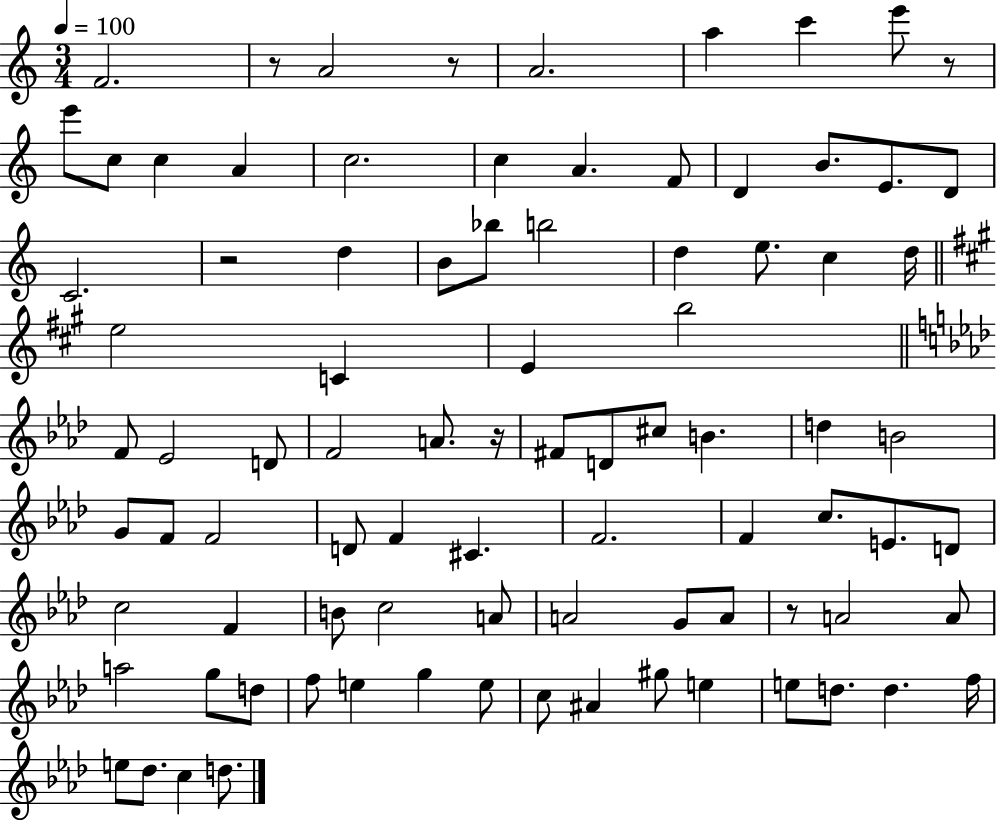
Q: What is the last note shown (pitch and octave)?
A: D5